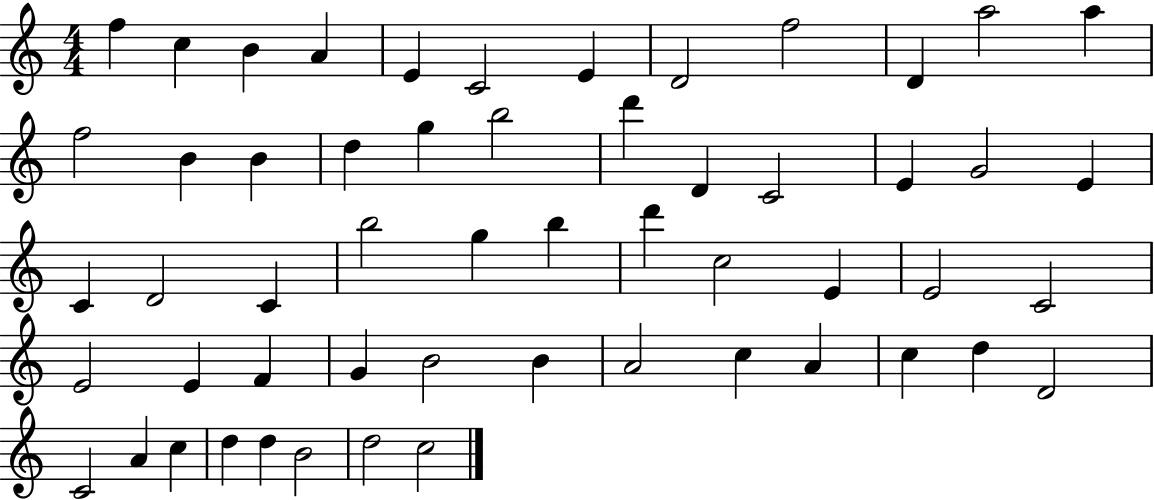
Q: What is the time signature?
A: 4/4